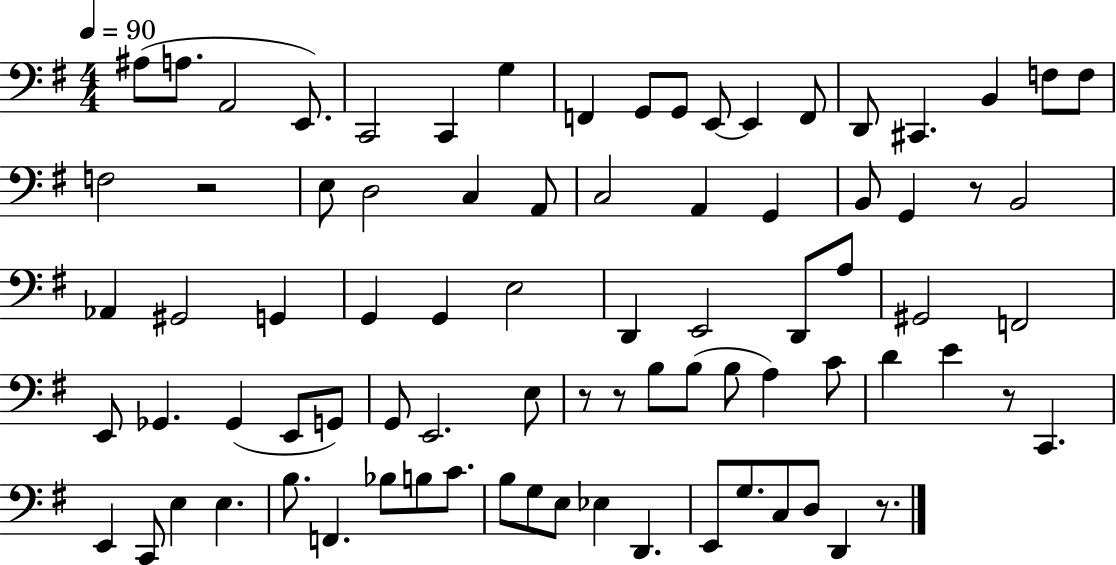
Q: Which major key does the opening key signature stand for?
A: G major